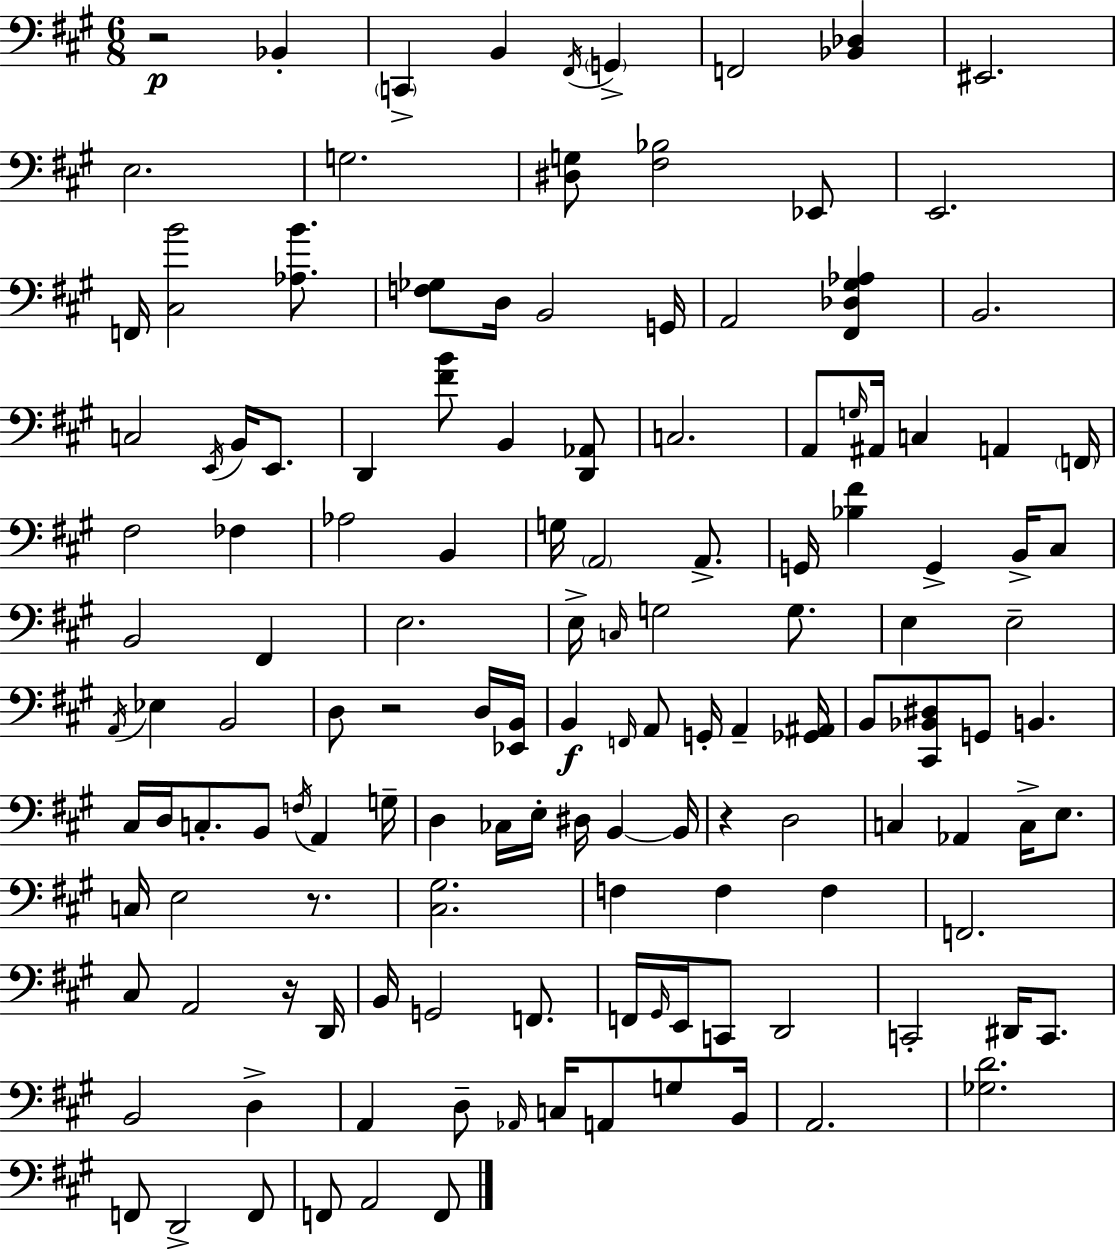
R/h Bb2/q C2/q B2/q {F#2/s} G2/q F2/h [Bb2,Db3]/q E#2/h. E3/h. G3/h. [D#3,G3]/e [F#3,Bb3]/h Eb2/e E2/h. F2/s [C#3,B4]/h [Ab3,B4]/e. [F3,Gb3]/e D3/s B2/h G2/s A2/h [F#2,Db3,G#3,Ab3]/q B2/h. C3/h {E2/s} B2/s E2/e. D2/q [F#4,B4]/e B2/q [D2,Ab2]/e C3/h. A2/e {G3/s} A#2/s C3/q A2/q F2/s F#3/h Fb3/q Ab3/h B2/q G3/s A2/h A2/e. G2/s [Bb3,F#4]/q G2/q B2/s C#3/e B2/h F#2/q E3/h. E3/s {C3/s} G3/h G3/e. E3/q E3/h {A2/s} Eb3/q B2/h D3/e R/h D3/s [Eb2,B2]/s B2/q {F2/s} A2/e G2/s A2/q [Gb2,A#2]/s B2/e [C#2,Bb2,D#3]/e G2/e B2/q. C#3/s D3/s C3/e. B2/e {F3/s} A2/q G3/s D3/q Cb3/s E3/s D#3/s B2/q B2/s R/q D3/h C3/q Ab2/q C3/s E3/e. C3/s E3/h R/e. [C#3,G#3]/h. F3/q F3/q F3/q F2/h. C#3/e A2/h R/s D2/s B2/s G2/h F2/e. F2/s {G#2/s} E2/s C2/e D2/h C2/h D#2/s C2/e. B2/h D3/q A2/q D3/e {Ab2/s} C3/s A2/e G3/e B2/s A2/h. [Gb3,D4]/h. F2/e D2/h F2/e F2/e A2/h F2/e